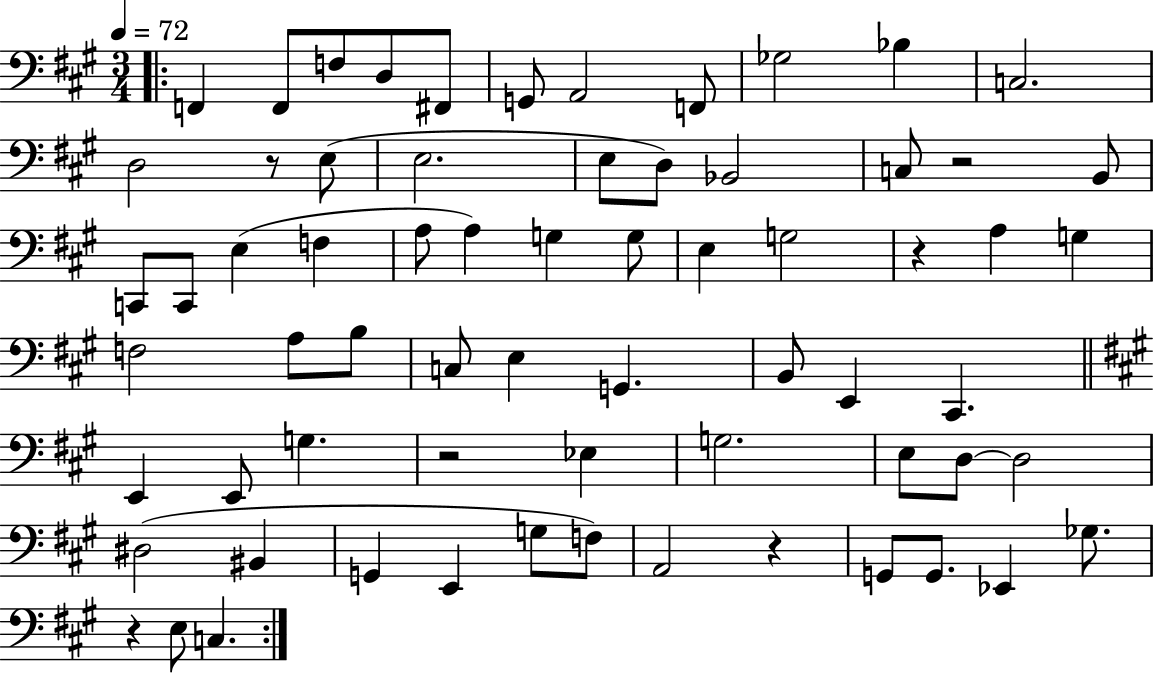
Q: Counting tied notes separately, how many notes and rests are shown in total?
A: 67